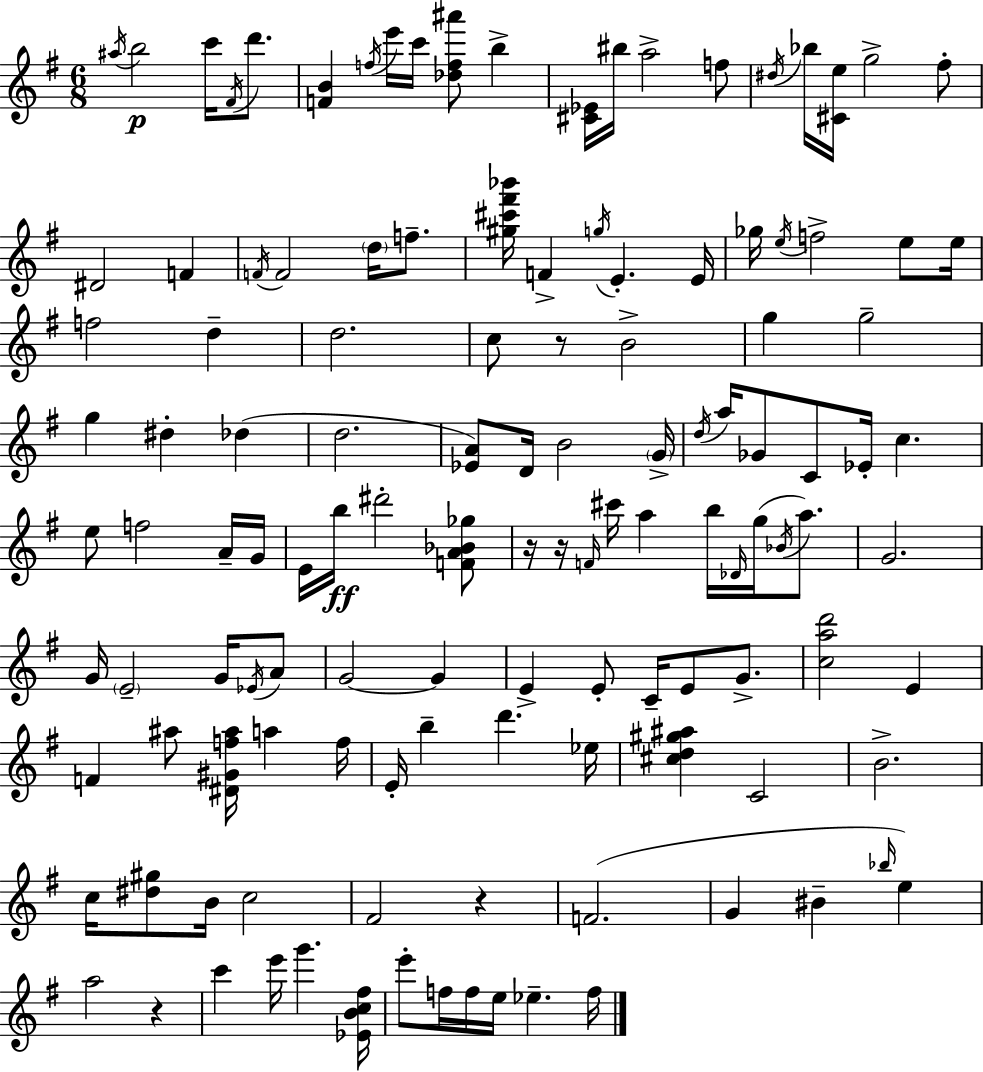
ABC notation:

X:1
T:
M:6/8
L:1/8
K:G
{/^a/2} !p!b4 c'/2 {/F/2} d'3/2 | [=FB]2 {/=f/2} e'/2 c'/2 [_d=f^a'] !accent!b2 | [^C_E]/2 ^b/2 !accent!a4 =f | {/^d/2} _b/2 [^Ce]/2 !accent!g4 .f |
^D4 =F2 | {/=F/2} =F4 d/2 !tenuto!=f3/2 | [^g^c'f'_b']/2 !accent!=F2 {/=g/2} .E3 E/2 | _g/2 {/e/2} !accent!=f4 e e/2 |
=f4 !tenuto!d2 | d6 | c z !accent!B4 | g2 !tenuto!g4 |
g2 .^d2 (_d2 | d6 | [_EA]) D/2 B4 !accent!G/2 | {/d/2} a/2 _G C ._E/2 c3 |
e =f4 !tenuto!A/2 G/2 | E/2 !ff!b/2 .^d'4 [=FA_B_g] | z/2 z/2 {=F/2} ^c'/2 a2 b/2 {_D/2} (g/2 {/_B/2} a3/2) | G6 |
G/2 !tenuto!E4 G/2 {/_E/2} A | G4- G2 | !accent!E2 .E !tenuto!C/2 E !accent!G3/2 | [cad']4 E2 |
=F2 ^a [^D^G=f^a]/2 =a2 =f/2 | .E/2 !tenuto!b2 d'3 _e/2 | [^cd^g^a]2 =C4 | !accent!B6 |
c/2 [^d^g] B/2 c4 | F4 z2 | (=F6 | G2 !tenuto!^B2 {_b/2} e2) |
a4 z2 | c'2 e'/2 g'3 [_EBcf]/2 | .e' =f/2 =f/2 e/2 !tenuto!_e3 =f/2 |]